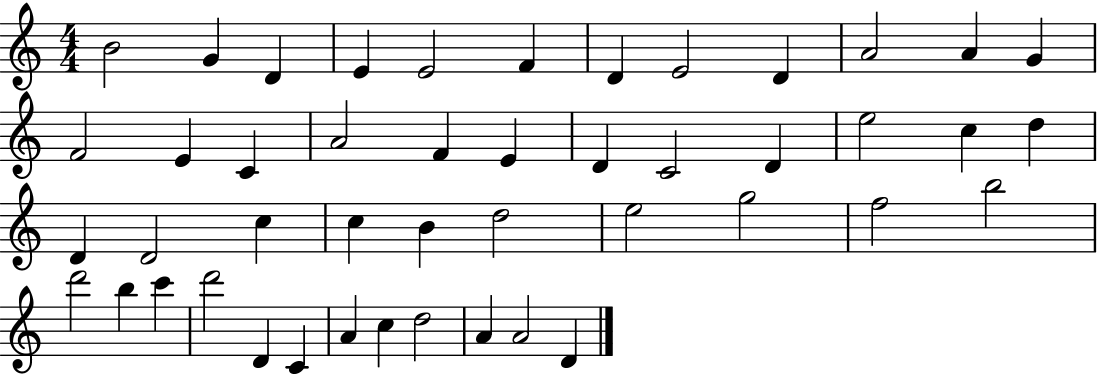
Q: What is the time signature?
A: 4/4